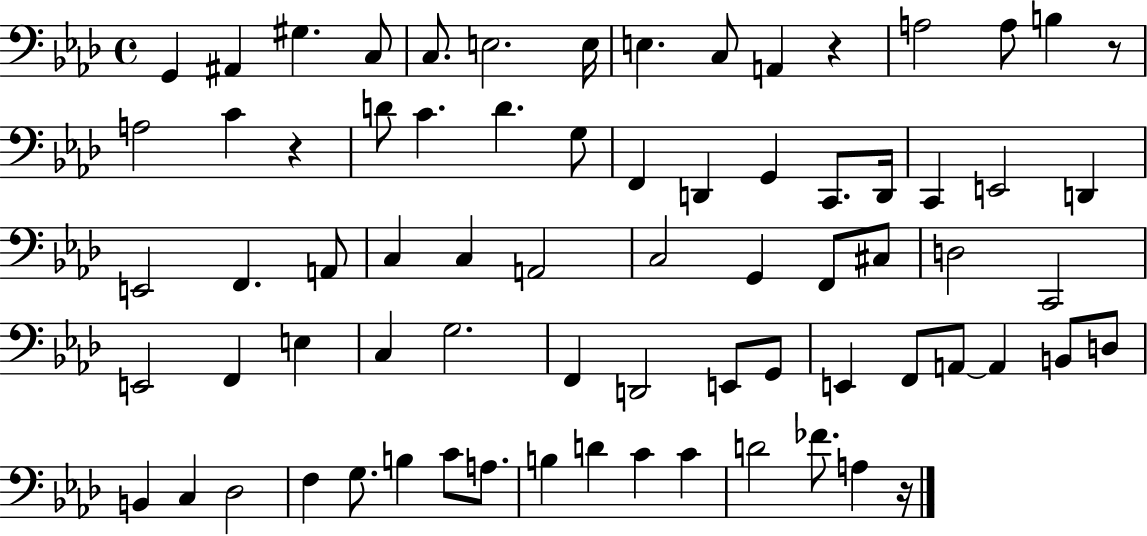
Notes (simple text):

G2/q A#2/q G#3/q. C3/e C3/e. E3/h. E3/s E3/q. C3/e A2/q R/q A3/h A3/e B3/q R/e A3/h C4/q R/q D4/e C4/q. D4/q. G3/e F2/q D2/q G2/q C2/e. D2/s C2/q E2/h D2/q E2/h F2/q. A2/e C3/q C3/q A2/h C3/h G2/q F2/e C#3/e D3/h C2/h E2/h F2/q E3/q C3/q G3/h. F2/q D2/h E2/e G2/e E2/q F2/e A2/e A2/q B2/e D3/e B2/q C3/q Db3/h F3/q G3/e. B3/q C4/e A3/e. B3/q D4/q C4/q C4/q D4/h Fb4/e. A3/q R/s